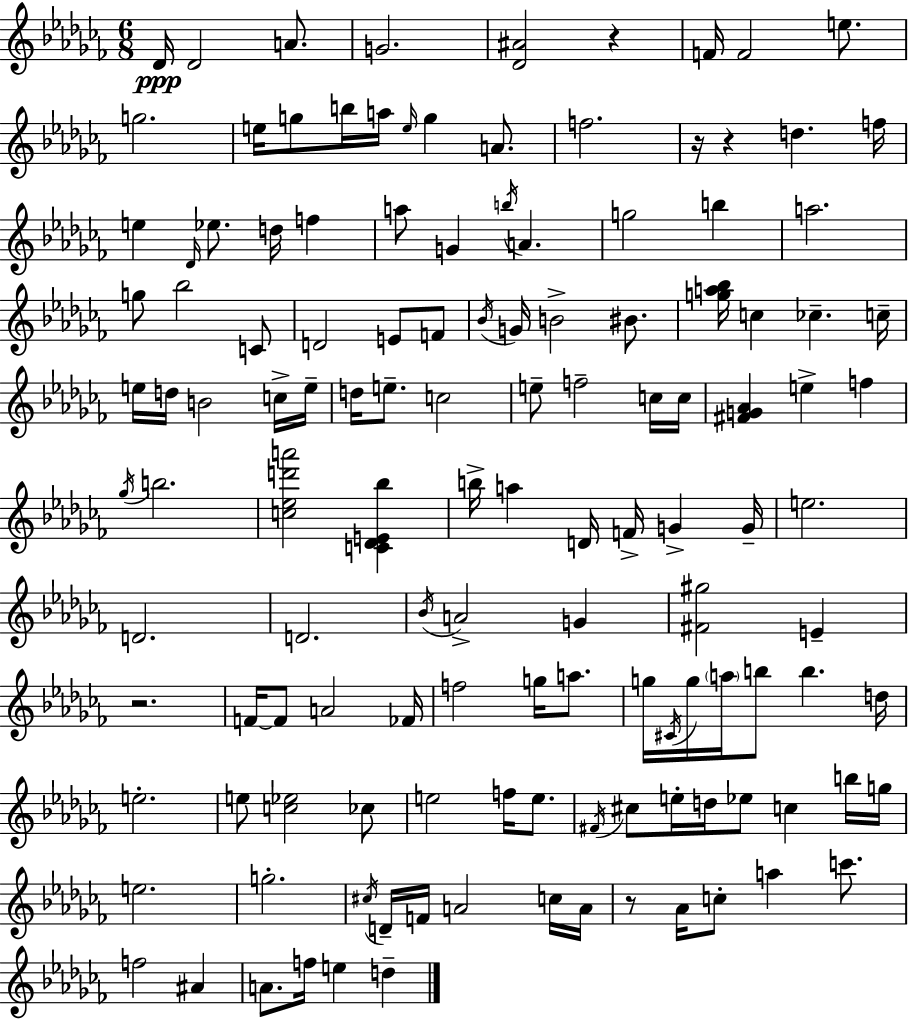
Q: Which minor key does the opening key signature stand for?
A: Ab minor